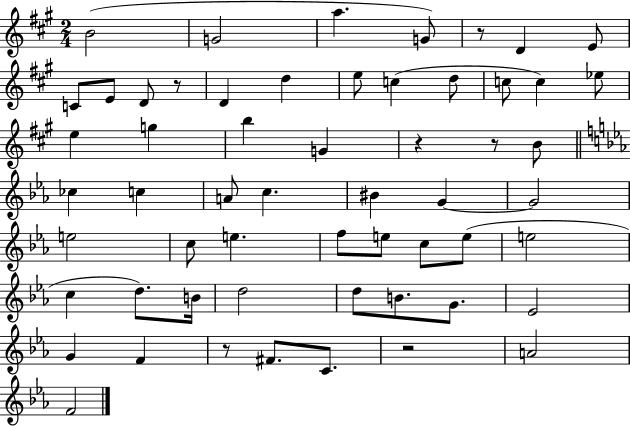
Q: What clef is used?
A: treble